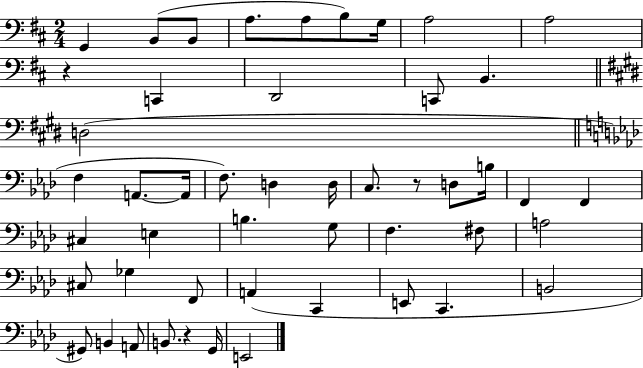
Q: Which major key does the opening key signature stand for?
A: D major